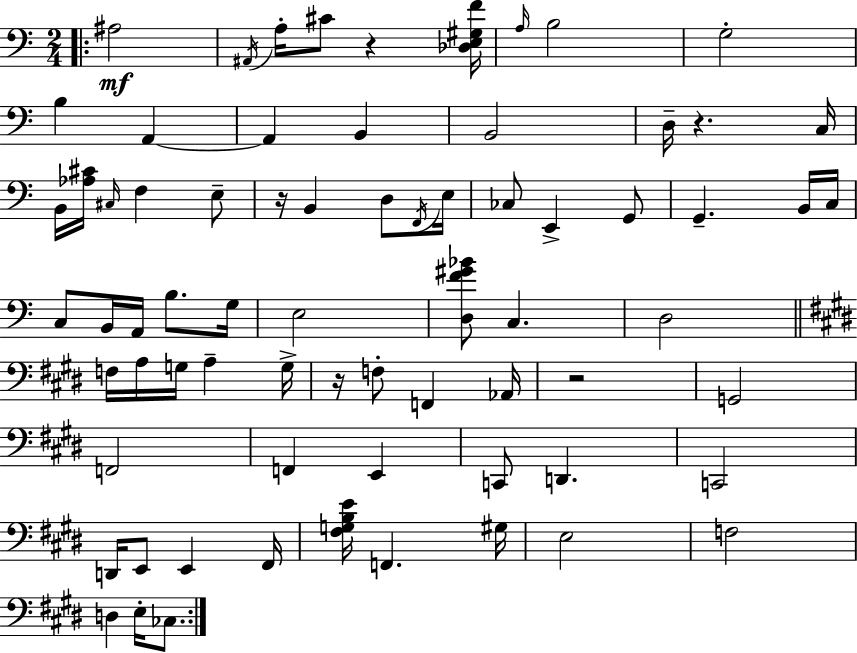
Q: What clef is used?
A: bass